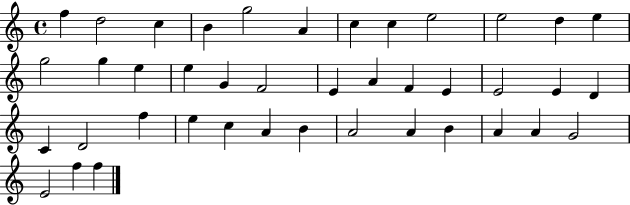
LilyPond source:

{
  \clef treble
  \time 4/4
  \defaultTimeSignature
  \key c \major
  f''4 d''2 c''4 | b'4 g''2 a'4 | c''4 c''4 e''2 | e''2 d''4 e''4 | \break g''2 g''4 e''4 | e''4 g'4 f'2 | e'4 a'4 f'4 e'4 | e'2 e'4 d'4 | \break c'4 d'2 f''4 | e''4 c''4 a'4 b'4 | a'2 a'4 b'4 | a'4 a'4 g'2 | \break e'2 f''4 f''4 | \bar "|."
}